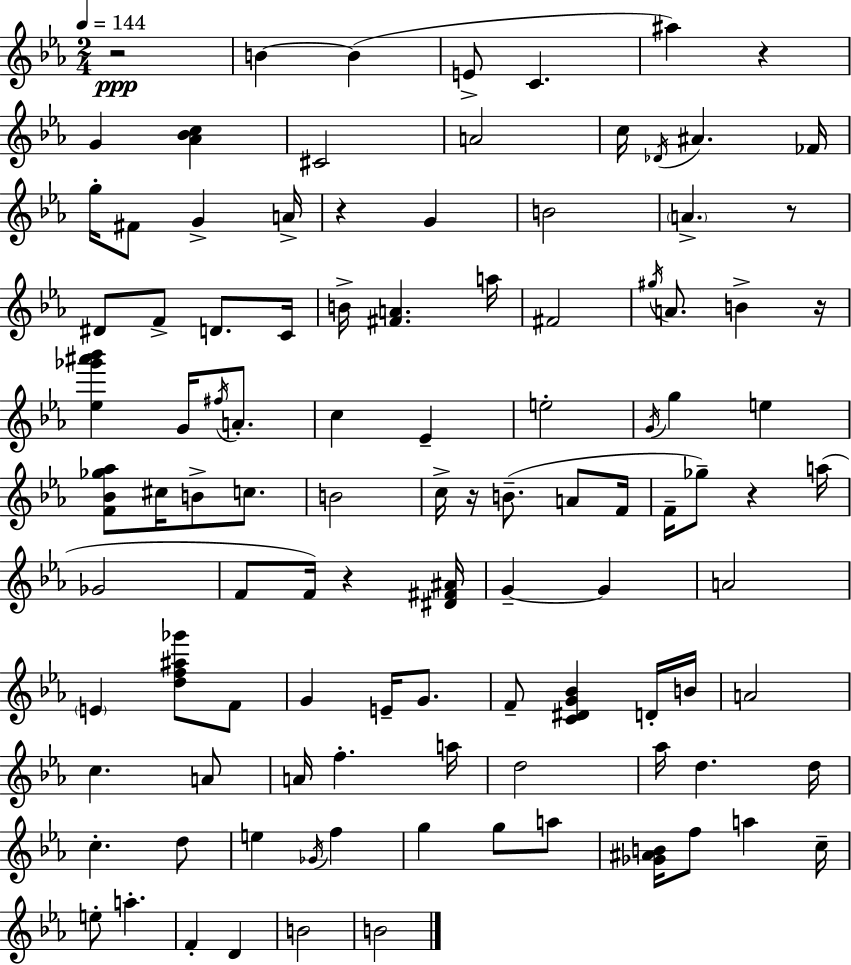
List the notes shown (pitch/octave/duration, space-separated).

R/h B4/q B4/q E4/e C4/q. A#5/q R/q G4/q [Ab4,Bb4,C5]/q C#4/h A4/h C5/s {Db4/s} A#4/q. Fb4/s G5/s F#4/e G4/q A4/s R/q G4/q B4/h A4/q. R/e D#4/e F4/e D4/e. C4/s B4/s [F#4,A4]/q. A5/s F#4/h {G#5/s} A4/e. B4/q R/s [Eb5,Gb6,A#6,Bb6]/q G4/s {F#5/s} A4/e. C5/q Eb4/q E5/h {G4/s} G5/q E5/q [F4,Bb4,Gb5,Ab5]/e C#5/s B4/e C5/e. B4/h C5/s R/s B4/e. A4/e F4/s F4/s Gb5/e R/q A5/s Gb4/h F4/e F4/s R/q [D#4,F#4,A#4]/s G4/q G4/q A4/h E4/q [D5,F5,A#5,Gb6]/e F4/e G4/q E4/s G4/e. F4/e [C4,D#4,G4,Bb4]/q D4/s B4/s A4/h C5/q. A4/e A4/s F5/q. A5/s D5/h Ab5/s D5/q. D5/s C5/q. D5/e E5/q {Gb4/s} F5/q G5/q G5/e A5/e [Gb4,A#4,B4]/s F5/e A5/q C5/s E5/e A5/q. F4/q D4/q B4/h B4/h